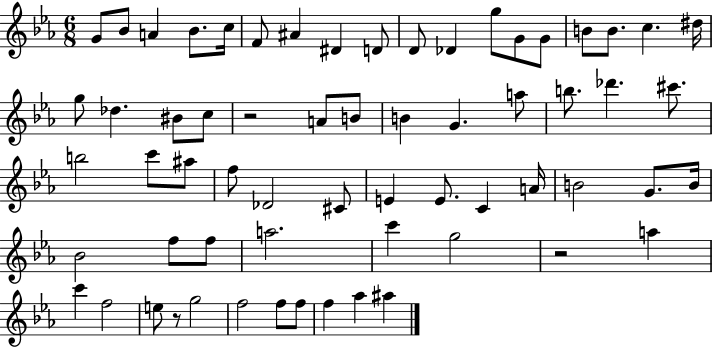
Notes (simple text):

G4/e Bb4/e A4/q Bb4/e. C5/s F4/e A#4/q D#4/q D4/e D4/e Db4/q G5/e G4/e G4/e B4/e B4/e. C5/q. D#5/s G5/e Db5/q. B#4/e C5/e R/h A4/e B4/e B4/q G4/q. A5/e B5/e. Db6/q. C#6/e. B5/h C6/e A#5/e F5/e Db4/h C#4/e E4/q E4/e. C4/q A4/s B4/h G4/e. B4/s Bb4/h F5/e F5/e A5/h. C6/q G5/h R/h A5/q C6/q F5/h E5/e R/e G5/h F5/h F5/e F5/e F5/q Ab5/q A#5/q